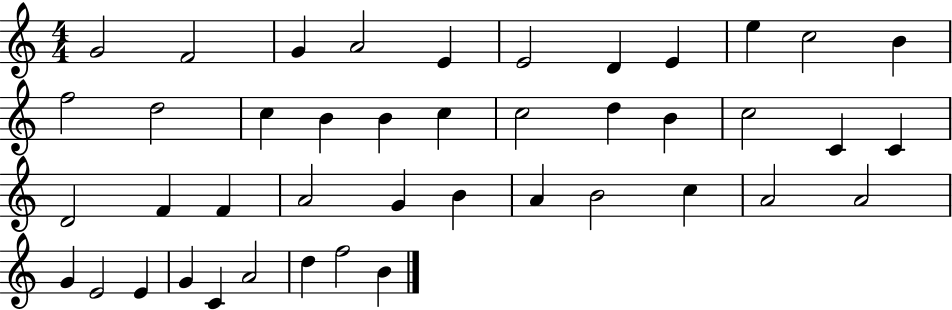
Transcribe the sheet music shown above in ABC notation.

X:1
T:
M:4/4
L:1/8
K:C
G4 F4 | G2 A4 E2 | E4 D2 E2 | e2 c4 B2 |
f4 d4 | c2 B2 B2 c2 | c4 d2 B2 | c4 C2 C2 |
D4 F2 F2 | A4 G2 B2 | A2 B4 c2 | A4 A4 |
G2 E4 E2 | G2 C2 A4 | d2 f4 B2 |]